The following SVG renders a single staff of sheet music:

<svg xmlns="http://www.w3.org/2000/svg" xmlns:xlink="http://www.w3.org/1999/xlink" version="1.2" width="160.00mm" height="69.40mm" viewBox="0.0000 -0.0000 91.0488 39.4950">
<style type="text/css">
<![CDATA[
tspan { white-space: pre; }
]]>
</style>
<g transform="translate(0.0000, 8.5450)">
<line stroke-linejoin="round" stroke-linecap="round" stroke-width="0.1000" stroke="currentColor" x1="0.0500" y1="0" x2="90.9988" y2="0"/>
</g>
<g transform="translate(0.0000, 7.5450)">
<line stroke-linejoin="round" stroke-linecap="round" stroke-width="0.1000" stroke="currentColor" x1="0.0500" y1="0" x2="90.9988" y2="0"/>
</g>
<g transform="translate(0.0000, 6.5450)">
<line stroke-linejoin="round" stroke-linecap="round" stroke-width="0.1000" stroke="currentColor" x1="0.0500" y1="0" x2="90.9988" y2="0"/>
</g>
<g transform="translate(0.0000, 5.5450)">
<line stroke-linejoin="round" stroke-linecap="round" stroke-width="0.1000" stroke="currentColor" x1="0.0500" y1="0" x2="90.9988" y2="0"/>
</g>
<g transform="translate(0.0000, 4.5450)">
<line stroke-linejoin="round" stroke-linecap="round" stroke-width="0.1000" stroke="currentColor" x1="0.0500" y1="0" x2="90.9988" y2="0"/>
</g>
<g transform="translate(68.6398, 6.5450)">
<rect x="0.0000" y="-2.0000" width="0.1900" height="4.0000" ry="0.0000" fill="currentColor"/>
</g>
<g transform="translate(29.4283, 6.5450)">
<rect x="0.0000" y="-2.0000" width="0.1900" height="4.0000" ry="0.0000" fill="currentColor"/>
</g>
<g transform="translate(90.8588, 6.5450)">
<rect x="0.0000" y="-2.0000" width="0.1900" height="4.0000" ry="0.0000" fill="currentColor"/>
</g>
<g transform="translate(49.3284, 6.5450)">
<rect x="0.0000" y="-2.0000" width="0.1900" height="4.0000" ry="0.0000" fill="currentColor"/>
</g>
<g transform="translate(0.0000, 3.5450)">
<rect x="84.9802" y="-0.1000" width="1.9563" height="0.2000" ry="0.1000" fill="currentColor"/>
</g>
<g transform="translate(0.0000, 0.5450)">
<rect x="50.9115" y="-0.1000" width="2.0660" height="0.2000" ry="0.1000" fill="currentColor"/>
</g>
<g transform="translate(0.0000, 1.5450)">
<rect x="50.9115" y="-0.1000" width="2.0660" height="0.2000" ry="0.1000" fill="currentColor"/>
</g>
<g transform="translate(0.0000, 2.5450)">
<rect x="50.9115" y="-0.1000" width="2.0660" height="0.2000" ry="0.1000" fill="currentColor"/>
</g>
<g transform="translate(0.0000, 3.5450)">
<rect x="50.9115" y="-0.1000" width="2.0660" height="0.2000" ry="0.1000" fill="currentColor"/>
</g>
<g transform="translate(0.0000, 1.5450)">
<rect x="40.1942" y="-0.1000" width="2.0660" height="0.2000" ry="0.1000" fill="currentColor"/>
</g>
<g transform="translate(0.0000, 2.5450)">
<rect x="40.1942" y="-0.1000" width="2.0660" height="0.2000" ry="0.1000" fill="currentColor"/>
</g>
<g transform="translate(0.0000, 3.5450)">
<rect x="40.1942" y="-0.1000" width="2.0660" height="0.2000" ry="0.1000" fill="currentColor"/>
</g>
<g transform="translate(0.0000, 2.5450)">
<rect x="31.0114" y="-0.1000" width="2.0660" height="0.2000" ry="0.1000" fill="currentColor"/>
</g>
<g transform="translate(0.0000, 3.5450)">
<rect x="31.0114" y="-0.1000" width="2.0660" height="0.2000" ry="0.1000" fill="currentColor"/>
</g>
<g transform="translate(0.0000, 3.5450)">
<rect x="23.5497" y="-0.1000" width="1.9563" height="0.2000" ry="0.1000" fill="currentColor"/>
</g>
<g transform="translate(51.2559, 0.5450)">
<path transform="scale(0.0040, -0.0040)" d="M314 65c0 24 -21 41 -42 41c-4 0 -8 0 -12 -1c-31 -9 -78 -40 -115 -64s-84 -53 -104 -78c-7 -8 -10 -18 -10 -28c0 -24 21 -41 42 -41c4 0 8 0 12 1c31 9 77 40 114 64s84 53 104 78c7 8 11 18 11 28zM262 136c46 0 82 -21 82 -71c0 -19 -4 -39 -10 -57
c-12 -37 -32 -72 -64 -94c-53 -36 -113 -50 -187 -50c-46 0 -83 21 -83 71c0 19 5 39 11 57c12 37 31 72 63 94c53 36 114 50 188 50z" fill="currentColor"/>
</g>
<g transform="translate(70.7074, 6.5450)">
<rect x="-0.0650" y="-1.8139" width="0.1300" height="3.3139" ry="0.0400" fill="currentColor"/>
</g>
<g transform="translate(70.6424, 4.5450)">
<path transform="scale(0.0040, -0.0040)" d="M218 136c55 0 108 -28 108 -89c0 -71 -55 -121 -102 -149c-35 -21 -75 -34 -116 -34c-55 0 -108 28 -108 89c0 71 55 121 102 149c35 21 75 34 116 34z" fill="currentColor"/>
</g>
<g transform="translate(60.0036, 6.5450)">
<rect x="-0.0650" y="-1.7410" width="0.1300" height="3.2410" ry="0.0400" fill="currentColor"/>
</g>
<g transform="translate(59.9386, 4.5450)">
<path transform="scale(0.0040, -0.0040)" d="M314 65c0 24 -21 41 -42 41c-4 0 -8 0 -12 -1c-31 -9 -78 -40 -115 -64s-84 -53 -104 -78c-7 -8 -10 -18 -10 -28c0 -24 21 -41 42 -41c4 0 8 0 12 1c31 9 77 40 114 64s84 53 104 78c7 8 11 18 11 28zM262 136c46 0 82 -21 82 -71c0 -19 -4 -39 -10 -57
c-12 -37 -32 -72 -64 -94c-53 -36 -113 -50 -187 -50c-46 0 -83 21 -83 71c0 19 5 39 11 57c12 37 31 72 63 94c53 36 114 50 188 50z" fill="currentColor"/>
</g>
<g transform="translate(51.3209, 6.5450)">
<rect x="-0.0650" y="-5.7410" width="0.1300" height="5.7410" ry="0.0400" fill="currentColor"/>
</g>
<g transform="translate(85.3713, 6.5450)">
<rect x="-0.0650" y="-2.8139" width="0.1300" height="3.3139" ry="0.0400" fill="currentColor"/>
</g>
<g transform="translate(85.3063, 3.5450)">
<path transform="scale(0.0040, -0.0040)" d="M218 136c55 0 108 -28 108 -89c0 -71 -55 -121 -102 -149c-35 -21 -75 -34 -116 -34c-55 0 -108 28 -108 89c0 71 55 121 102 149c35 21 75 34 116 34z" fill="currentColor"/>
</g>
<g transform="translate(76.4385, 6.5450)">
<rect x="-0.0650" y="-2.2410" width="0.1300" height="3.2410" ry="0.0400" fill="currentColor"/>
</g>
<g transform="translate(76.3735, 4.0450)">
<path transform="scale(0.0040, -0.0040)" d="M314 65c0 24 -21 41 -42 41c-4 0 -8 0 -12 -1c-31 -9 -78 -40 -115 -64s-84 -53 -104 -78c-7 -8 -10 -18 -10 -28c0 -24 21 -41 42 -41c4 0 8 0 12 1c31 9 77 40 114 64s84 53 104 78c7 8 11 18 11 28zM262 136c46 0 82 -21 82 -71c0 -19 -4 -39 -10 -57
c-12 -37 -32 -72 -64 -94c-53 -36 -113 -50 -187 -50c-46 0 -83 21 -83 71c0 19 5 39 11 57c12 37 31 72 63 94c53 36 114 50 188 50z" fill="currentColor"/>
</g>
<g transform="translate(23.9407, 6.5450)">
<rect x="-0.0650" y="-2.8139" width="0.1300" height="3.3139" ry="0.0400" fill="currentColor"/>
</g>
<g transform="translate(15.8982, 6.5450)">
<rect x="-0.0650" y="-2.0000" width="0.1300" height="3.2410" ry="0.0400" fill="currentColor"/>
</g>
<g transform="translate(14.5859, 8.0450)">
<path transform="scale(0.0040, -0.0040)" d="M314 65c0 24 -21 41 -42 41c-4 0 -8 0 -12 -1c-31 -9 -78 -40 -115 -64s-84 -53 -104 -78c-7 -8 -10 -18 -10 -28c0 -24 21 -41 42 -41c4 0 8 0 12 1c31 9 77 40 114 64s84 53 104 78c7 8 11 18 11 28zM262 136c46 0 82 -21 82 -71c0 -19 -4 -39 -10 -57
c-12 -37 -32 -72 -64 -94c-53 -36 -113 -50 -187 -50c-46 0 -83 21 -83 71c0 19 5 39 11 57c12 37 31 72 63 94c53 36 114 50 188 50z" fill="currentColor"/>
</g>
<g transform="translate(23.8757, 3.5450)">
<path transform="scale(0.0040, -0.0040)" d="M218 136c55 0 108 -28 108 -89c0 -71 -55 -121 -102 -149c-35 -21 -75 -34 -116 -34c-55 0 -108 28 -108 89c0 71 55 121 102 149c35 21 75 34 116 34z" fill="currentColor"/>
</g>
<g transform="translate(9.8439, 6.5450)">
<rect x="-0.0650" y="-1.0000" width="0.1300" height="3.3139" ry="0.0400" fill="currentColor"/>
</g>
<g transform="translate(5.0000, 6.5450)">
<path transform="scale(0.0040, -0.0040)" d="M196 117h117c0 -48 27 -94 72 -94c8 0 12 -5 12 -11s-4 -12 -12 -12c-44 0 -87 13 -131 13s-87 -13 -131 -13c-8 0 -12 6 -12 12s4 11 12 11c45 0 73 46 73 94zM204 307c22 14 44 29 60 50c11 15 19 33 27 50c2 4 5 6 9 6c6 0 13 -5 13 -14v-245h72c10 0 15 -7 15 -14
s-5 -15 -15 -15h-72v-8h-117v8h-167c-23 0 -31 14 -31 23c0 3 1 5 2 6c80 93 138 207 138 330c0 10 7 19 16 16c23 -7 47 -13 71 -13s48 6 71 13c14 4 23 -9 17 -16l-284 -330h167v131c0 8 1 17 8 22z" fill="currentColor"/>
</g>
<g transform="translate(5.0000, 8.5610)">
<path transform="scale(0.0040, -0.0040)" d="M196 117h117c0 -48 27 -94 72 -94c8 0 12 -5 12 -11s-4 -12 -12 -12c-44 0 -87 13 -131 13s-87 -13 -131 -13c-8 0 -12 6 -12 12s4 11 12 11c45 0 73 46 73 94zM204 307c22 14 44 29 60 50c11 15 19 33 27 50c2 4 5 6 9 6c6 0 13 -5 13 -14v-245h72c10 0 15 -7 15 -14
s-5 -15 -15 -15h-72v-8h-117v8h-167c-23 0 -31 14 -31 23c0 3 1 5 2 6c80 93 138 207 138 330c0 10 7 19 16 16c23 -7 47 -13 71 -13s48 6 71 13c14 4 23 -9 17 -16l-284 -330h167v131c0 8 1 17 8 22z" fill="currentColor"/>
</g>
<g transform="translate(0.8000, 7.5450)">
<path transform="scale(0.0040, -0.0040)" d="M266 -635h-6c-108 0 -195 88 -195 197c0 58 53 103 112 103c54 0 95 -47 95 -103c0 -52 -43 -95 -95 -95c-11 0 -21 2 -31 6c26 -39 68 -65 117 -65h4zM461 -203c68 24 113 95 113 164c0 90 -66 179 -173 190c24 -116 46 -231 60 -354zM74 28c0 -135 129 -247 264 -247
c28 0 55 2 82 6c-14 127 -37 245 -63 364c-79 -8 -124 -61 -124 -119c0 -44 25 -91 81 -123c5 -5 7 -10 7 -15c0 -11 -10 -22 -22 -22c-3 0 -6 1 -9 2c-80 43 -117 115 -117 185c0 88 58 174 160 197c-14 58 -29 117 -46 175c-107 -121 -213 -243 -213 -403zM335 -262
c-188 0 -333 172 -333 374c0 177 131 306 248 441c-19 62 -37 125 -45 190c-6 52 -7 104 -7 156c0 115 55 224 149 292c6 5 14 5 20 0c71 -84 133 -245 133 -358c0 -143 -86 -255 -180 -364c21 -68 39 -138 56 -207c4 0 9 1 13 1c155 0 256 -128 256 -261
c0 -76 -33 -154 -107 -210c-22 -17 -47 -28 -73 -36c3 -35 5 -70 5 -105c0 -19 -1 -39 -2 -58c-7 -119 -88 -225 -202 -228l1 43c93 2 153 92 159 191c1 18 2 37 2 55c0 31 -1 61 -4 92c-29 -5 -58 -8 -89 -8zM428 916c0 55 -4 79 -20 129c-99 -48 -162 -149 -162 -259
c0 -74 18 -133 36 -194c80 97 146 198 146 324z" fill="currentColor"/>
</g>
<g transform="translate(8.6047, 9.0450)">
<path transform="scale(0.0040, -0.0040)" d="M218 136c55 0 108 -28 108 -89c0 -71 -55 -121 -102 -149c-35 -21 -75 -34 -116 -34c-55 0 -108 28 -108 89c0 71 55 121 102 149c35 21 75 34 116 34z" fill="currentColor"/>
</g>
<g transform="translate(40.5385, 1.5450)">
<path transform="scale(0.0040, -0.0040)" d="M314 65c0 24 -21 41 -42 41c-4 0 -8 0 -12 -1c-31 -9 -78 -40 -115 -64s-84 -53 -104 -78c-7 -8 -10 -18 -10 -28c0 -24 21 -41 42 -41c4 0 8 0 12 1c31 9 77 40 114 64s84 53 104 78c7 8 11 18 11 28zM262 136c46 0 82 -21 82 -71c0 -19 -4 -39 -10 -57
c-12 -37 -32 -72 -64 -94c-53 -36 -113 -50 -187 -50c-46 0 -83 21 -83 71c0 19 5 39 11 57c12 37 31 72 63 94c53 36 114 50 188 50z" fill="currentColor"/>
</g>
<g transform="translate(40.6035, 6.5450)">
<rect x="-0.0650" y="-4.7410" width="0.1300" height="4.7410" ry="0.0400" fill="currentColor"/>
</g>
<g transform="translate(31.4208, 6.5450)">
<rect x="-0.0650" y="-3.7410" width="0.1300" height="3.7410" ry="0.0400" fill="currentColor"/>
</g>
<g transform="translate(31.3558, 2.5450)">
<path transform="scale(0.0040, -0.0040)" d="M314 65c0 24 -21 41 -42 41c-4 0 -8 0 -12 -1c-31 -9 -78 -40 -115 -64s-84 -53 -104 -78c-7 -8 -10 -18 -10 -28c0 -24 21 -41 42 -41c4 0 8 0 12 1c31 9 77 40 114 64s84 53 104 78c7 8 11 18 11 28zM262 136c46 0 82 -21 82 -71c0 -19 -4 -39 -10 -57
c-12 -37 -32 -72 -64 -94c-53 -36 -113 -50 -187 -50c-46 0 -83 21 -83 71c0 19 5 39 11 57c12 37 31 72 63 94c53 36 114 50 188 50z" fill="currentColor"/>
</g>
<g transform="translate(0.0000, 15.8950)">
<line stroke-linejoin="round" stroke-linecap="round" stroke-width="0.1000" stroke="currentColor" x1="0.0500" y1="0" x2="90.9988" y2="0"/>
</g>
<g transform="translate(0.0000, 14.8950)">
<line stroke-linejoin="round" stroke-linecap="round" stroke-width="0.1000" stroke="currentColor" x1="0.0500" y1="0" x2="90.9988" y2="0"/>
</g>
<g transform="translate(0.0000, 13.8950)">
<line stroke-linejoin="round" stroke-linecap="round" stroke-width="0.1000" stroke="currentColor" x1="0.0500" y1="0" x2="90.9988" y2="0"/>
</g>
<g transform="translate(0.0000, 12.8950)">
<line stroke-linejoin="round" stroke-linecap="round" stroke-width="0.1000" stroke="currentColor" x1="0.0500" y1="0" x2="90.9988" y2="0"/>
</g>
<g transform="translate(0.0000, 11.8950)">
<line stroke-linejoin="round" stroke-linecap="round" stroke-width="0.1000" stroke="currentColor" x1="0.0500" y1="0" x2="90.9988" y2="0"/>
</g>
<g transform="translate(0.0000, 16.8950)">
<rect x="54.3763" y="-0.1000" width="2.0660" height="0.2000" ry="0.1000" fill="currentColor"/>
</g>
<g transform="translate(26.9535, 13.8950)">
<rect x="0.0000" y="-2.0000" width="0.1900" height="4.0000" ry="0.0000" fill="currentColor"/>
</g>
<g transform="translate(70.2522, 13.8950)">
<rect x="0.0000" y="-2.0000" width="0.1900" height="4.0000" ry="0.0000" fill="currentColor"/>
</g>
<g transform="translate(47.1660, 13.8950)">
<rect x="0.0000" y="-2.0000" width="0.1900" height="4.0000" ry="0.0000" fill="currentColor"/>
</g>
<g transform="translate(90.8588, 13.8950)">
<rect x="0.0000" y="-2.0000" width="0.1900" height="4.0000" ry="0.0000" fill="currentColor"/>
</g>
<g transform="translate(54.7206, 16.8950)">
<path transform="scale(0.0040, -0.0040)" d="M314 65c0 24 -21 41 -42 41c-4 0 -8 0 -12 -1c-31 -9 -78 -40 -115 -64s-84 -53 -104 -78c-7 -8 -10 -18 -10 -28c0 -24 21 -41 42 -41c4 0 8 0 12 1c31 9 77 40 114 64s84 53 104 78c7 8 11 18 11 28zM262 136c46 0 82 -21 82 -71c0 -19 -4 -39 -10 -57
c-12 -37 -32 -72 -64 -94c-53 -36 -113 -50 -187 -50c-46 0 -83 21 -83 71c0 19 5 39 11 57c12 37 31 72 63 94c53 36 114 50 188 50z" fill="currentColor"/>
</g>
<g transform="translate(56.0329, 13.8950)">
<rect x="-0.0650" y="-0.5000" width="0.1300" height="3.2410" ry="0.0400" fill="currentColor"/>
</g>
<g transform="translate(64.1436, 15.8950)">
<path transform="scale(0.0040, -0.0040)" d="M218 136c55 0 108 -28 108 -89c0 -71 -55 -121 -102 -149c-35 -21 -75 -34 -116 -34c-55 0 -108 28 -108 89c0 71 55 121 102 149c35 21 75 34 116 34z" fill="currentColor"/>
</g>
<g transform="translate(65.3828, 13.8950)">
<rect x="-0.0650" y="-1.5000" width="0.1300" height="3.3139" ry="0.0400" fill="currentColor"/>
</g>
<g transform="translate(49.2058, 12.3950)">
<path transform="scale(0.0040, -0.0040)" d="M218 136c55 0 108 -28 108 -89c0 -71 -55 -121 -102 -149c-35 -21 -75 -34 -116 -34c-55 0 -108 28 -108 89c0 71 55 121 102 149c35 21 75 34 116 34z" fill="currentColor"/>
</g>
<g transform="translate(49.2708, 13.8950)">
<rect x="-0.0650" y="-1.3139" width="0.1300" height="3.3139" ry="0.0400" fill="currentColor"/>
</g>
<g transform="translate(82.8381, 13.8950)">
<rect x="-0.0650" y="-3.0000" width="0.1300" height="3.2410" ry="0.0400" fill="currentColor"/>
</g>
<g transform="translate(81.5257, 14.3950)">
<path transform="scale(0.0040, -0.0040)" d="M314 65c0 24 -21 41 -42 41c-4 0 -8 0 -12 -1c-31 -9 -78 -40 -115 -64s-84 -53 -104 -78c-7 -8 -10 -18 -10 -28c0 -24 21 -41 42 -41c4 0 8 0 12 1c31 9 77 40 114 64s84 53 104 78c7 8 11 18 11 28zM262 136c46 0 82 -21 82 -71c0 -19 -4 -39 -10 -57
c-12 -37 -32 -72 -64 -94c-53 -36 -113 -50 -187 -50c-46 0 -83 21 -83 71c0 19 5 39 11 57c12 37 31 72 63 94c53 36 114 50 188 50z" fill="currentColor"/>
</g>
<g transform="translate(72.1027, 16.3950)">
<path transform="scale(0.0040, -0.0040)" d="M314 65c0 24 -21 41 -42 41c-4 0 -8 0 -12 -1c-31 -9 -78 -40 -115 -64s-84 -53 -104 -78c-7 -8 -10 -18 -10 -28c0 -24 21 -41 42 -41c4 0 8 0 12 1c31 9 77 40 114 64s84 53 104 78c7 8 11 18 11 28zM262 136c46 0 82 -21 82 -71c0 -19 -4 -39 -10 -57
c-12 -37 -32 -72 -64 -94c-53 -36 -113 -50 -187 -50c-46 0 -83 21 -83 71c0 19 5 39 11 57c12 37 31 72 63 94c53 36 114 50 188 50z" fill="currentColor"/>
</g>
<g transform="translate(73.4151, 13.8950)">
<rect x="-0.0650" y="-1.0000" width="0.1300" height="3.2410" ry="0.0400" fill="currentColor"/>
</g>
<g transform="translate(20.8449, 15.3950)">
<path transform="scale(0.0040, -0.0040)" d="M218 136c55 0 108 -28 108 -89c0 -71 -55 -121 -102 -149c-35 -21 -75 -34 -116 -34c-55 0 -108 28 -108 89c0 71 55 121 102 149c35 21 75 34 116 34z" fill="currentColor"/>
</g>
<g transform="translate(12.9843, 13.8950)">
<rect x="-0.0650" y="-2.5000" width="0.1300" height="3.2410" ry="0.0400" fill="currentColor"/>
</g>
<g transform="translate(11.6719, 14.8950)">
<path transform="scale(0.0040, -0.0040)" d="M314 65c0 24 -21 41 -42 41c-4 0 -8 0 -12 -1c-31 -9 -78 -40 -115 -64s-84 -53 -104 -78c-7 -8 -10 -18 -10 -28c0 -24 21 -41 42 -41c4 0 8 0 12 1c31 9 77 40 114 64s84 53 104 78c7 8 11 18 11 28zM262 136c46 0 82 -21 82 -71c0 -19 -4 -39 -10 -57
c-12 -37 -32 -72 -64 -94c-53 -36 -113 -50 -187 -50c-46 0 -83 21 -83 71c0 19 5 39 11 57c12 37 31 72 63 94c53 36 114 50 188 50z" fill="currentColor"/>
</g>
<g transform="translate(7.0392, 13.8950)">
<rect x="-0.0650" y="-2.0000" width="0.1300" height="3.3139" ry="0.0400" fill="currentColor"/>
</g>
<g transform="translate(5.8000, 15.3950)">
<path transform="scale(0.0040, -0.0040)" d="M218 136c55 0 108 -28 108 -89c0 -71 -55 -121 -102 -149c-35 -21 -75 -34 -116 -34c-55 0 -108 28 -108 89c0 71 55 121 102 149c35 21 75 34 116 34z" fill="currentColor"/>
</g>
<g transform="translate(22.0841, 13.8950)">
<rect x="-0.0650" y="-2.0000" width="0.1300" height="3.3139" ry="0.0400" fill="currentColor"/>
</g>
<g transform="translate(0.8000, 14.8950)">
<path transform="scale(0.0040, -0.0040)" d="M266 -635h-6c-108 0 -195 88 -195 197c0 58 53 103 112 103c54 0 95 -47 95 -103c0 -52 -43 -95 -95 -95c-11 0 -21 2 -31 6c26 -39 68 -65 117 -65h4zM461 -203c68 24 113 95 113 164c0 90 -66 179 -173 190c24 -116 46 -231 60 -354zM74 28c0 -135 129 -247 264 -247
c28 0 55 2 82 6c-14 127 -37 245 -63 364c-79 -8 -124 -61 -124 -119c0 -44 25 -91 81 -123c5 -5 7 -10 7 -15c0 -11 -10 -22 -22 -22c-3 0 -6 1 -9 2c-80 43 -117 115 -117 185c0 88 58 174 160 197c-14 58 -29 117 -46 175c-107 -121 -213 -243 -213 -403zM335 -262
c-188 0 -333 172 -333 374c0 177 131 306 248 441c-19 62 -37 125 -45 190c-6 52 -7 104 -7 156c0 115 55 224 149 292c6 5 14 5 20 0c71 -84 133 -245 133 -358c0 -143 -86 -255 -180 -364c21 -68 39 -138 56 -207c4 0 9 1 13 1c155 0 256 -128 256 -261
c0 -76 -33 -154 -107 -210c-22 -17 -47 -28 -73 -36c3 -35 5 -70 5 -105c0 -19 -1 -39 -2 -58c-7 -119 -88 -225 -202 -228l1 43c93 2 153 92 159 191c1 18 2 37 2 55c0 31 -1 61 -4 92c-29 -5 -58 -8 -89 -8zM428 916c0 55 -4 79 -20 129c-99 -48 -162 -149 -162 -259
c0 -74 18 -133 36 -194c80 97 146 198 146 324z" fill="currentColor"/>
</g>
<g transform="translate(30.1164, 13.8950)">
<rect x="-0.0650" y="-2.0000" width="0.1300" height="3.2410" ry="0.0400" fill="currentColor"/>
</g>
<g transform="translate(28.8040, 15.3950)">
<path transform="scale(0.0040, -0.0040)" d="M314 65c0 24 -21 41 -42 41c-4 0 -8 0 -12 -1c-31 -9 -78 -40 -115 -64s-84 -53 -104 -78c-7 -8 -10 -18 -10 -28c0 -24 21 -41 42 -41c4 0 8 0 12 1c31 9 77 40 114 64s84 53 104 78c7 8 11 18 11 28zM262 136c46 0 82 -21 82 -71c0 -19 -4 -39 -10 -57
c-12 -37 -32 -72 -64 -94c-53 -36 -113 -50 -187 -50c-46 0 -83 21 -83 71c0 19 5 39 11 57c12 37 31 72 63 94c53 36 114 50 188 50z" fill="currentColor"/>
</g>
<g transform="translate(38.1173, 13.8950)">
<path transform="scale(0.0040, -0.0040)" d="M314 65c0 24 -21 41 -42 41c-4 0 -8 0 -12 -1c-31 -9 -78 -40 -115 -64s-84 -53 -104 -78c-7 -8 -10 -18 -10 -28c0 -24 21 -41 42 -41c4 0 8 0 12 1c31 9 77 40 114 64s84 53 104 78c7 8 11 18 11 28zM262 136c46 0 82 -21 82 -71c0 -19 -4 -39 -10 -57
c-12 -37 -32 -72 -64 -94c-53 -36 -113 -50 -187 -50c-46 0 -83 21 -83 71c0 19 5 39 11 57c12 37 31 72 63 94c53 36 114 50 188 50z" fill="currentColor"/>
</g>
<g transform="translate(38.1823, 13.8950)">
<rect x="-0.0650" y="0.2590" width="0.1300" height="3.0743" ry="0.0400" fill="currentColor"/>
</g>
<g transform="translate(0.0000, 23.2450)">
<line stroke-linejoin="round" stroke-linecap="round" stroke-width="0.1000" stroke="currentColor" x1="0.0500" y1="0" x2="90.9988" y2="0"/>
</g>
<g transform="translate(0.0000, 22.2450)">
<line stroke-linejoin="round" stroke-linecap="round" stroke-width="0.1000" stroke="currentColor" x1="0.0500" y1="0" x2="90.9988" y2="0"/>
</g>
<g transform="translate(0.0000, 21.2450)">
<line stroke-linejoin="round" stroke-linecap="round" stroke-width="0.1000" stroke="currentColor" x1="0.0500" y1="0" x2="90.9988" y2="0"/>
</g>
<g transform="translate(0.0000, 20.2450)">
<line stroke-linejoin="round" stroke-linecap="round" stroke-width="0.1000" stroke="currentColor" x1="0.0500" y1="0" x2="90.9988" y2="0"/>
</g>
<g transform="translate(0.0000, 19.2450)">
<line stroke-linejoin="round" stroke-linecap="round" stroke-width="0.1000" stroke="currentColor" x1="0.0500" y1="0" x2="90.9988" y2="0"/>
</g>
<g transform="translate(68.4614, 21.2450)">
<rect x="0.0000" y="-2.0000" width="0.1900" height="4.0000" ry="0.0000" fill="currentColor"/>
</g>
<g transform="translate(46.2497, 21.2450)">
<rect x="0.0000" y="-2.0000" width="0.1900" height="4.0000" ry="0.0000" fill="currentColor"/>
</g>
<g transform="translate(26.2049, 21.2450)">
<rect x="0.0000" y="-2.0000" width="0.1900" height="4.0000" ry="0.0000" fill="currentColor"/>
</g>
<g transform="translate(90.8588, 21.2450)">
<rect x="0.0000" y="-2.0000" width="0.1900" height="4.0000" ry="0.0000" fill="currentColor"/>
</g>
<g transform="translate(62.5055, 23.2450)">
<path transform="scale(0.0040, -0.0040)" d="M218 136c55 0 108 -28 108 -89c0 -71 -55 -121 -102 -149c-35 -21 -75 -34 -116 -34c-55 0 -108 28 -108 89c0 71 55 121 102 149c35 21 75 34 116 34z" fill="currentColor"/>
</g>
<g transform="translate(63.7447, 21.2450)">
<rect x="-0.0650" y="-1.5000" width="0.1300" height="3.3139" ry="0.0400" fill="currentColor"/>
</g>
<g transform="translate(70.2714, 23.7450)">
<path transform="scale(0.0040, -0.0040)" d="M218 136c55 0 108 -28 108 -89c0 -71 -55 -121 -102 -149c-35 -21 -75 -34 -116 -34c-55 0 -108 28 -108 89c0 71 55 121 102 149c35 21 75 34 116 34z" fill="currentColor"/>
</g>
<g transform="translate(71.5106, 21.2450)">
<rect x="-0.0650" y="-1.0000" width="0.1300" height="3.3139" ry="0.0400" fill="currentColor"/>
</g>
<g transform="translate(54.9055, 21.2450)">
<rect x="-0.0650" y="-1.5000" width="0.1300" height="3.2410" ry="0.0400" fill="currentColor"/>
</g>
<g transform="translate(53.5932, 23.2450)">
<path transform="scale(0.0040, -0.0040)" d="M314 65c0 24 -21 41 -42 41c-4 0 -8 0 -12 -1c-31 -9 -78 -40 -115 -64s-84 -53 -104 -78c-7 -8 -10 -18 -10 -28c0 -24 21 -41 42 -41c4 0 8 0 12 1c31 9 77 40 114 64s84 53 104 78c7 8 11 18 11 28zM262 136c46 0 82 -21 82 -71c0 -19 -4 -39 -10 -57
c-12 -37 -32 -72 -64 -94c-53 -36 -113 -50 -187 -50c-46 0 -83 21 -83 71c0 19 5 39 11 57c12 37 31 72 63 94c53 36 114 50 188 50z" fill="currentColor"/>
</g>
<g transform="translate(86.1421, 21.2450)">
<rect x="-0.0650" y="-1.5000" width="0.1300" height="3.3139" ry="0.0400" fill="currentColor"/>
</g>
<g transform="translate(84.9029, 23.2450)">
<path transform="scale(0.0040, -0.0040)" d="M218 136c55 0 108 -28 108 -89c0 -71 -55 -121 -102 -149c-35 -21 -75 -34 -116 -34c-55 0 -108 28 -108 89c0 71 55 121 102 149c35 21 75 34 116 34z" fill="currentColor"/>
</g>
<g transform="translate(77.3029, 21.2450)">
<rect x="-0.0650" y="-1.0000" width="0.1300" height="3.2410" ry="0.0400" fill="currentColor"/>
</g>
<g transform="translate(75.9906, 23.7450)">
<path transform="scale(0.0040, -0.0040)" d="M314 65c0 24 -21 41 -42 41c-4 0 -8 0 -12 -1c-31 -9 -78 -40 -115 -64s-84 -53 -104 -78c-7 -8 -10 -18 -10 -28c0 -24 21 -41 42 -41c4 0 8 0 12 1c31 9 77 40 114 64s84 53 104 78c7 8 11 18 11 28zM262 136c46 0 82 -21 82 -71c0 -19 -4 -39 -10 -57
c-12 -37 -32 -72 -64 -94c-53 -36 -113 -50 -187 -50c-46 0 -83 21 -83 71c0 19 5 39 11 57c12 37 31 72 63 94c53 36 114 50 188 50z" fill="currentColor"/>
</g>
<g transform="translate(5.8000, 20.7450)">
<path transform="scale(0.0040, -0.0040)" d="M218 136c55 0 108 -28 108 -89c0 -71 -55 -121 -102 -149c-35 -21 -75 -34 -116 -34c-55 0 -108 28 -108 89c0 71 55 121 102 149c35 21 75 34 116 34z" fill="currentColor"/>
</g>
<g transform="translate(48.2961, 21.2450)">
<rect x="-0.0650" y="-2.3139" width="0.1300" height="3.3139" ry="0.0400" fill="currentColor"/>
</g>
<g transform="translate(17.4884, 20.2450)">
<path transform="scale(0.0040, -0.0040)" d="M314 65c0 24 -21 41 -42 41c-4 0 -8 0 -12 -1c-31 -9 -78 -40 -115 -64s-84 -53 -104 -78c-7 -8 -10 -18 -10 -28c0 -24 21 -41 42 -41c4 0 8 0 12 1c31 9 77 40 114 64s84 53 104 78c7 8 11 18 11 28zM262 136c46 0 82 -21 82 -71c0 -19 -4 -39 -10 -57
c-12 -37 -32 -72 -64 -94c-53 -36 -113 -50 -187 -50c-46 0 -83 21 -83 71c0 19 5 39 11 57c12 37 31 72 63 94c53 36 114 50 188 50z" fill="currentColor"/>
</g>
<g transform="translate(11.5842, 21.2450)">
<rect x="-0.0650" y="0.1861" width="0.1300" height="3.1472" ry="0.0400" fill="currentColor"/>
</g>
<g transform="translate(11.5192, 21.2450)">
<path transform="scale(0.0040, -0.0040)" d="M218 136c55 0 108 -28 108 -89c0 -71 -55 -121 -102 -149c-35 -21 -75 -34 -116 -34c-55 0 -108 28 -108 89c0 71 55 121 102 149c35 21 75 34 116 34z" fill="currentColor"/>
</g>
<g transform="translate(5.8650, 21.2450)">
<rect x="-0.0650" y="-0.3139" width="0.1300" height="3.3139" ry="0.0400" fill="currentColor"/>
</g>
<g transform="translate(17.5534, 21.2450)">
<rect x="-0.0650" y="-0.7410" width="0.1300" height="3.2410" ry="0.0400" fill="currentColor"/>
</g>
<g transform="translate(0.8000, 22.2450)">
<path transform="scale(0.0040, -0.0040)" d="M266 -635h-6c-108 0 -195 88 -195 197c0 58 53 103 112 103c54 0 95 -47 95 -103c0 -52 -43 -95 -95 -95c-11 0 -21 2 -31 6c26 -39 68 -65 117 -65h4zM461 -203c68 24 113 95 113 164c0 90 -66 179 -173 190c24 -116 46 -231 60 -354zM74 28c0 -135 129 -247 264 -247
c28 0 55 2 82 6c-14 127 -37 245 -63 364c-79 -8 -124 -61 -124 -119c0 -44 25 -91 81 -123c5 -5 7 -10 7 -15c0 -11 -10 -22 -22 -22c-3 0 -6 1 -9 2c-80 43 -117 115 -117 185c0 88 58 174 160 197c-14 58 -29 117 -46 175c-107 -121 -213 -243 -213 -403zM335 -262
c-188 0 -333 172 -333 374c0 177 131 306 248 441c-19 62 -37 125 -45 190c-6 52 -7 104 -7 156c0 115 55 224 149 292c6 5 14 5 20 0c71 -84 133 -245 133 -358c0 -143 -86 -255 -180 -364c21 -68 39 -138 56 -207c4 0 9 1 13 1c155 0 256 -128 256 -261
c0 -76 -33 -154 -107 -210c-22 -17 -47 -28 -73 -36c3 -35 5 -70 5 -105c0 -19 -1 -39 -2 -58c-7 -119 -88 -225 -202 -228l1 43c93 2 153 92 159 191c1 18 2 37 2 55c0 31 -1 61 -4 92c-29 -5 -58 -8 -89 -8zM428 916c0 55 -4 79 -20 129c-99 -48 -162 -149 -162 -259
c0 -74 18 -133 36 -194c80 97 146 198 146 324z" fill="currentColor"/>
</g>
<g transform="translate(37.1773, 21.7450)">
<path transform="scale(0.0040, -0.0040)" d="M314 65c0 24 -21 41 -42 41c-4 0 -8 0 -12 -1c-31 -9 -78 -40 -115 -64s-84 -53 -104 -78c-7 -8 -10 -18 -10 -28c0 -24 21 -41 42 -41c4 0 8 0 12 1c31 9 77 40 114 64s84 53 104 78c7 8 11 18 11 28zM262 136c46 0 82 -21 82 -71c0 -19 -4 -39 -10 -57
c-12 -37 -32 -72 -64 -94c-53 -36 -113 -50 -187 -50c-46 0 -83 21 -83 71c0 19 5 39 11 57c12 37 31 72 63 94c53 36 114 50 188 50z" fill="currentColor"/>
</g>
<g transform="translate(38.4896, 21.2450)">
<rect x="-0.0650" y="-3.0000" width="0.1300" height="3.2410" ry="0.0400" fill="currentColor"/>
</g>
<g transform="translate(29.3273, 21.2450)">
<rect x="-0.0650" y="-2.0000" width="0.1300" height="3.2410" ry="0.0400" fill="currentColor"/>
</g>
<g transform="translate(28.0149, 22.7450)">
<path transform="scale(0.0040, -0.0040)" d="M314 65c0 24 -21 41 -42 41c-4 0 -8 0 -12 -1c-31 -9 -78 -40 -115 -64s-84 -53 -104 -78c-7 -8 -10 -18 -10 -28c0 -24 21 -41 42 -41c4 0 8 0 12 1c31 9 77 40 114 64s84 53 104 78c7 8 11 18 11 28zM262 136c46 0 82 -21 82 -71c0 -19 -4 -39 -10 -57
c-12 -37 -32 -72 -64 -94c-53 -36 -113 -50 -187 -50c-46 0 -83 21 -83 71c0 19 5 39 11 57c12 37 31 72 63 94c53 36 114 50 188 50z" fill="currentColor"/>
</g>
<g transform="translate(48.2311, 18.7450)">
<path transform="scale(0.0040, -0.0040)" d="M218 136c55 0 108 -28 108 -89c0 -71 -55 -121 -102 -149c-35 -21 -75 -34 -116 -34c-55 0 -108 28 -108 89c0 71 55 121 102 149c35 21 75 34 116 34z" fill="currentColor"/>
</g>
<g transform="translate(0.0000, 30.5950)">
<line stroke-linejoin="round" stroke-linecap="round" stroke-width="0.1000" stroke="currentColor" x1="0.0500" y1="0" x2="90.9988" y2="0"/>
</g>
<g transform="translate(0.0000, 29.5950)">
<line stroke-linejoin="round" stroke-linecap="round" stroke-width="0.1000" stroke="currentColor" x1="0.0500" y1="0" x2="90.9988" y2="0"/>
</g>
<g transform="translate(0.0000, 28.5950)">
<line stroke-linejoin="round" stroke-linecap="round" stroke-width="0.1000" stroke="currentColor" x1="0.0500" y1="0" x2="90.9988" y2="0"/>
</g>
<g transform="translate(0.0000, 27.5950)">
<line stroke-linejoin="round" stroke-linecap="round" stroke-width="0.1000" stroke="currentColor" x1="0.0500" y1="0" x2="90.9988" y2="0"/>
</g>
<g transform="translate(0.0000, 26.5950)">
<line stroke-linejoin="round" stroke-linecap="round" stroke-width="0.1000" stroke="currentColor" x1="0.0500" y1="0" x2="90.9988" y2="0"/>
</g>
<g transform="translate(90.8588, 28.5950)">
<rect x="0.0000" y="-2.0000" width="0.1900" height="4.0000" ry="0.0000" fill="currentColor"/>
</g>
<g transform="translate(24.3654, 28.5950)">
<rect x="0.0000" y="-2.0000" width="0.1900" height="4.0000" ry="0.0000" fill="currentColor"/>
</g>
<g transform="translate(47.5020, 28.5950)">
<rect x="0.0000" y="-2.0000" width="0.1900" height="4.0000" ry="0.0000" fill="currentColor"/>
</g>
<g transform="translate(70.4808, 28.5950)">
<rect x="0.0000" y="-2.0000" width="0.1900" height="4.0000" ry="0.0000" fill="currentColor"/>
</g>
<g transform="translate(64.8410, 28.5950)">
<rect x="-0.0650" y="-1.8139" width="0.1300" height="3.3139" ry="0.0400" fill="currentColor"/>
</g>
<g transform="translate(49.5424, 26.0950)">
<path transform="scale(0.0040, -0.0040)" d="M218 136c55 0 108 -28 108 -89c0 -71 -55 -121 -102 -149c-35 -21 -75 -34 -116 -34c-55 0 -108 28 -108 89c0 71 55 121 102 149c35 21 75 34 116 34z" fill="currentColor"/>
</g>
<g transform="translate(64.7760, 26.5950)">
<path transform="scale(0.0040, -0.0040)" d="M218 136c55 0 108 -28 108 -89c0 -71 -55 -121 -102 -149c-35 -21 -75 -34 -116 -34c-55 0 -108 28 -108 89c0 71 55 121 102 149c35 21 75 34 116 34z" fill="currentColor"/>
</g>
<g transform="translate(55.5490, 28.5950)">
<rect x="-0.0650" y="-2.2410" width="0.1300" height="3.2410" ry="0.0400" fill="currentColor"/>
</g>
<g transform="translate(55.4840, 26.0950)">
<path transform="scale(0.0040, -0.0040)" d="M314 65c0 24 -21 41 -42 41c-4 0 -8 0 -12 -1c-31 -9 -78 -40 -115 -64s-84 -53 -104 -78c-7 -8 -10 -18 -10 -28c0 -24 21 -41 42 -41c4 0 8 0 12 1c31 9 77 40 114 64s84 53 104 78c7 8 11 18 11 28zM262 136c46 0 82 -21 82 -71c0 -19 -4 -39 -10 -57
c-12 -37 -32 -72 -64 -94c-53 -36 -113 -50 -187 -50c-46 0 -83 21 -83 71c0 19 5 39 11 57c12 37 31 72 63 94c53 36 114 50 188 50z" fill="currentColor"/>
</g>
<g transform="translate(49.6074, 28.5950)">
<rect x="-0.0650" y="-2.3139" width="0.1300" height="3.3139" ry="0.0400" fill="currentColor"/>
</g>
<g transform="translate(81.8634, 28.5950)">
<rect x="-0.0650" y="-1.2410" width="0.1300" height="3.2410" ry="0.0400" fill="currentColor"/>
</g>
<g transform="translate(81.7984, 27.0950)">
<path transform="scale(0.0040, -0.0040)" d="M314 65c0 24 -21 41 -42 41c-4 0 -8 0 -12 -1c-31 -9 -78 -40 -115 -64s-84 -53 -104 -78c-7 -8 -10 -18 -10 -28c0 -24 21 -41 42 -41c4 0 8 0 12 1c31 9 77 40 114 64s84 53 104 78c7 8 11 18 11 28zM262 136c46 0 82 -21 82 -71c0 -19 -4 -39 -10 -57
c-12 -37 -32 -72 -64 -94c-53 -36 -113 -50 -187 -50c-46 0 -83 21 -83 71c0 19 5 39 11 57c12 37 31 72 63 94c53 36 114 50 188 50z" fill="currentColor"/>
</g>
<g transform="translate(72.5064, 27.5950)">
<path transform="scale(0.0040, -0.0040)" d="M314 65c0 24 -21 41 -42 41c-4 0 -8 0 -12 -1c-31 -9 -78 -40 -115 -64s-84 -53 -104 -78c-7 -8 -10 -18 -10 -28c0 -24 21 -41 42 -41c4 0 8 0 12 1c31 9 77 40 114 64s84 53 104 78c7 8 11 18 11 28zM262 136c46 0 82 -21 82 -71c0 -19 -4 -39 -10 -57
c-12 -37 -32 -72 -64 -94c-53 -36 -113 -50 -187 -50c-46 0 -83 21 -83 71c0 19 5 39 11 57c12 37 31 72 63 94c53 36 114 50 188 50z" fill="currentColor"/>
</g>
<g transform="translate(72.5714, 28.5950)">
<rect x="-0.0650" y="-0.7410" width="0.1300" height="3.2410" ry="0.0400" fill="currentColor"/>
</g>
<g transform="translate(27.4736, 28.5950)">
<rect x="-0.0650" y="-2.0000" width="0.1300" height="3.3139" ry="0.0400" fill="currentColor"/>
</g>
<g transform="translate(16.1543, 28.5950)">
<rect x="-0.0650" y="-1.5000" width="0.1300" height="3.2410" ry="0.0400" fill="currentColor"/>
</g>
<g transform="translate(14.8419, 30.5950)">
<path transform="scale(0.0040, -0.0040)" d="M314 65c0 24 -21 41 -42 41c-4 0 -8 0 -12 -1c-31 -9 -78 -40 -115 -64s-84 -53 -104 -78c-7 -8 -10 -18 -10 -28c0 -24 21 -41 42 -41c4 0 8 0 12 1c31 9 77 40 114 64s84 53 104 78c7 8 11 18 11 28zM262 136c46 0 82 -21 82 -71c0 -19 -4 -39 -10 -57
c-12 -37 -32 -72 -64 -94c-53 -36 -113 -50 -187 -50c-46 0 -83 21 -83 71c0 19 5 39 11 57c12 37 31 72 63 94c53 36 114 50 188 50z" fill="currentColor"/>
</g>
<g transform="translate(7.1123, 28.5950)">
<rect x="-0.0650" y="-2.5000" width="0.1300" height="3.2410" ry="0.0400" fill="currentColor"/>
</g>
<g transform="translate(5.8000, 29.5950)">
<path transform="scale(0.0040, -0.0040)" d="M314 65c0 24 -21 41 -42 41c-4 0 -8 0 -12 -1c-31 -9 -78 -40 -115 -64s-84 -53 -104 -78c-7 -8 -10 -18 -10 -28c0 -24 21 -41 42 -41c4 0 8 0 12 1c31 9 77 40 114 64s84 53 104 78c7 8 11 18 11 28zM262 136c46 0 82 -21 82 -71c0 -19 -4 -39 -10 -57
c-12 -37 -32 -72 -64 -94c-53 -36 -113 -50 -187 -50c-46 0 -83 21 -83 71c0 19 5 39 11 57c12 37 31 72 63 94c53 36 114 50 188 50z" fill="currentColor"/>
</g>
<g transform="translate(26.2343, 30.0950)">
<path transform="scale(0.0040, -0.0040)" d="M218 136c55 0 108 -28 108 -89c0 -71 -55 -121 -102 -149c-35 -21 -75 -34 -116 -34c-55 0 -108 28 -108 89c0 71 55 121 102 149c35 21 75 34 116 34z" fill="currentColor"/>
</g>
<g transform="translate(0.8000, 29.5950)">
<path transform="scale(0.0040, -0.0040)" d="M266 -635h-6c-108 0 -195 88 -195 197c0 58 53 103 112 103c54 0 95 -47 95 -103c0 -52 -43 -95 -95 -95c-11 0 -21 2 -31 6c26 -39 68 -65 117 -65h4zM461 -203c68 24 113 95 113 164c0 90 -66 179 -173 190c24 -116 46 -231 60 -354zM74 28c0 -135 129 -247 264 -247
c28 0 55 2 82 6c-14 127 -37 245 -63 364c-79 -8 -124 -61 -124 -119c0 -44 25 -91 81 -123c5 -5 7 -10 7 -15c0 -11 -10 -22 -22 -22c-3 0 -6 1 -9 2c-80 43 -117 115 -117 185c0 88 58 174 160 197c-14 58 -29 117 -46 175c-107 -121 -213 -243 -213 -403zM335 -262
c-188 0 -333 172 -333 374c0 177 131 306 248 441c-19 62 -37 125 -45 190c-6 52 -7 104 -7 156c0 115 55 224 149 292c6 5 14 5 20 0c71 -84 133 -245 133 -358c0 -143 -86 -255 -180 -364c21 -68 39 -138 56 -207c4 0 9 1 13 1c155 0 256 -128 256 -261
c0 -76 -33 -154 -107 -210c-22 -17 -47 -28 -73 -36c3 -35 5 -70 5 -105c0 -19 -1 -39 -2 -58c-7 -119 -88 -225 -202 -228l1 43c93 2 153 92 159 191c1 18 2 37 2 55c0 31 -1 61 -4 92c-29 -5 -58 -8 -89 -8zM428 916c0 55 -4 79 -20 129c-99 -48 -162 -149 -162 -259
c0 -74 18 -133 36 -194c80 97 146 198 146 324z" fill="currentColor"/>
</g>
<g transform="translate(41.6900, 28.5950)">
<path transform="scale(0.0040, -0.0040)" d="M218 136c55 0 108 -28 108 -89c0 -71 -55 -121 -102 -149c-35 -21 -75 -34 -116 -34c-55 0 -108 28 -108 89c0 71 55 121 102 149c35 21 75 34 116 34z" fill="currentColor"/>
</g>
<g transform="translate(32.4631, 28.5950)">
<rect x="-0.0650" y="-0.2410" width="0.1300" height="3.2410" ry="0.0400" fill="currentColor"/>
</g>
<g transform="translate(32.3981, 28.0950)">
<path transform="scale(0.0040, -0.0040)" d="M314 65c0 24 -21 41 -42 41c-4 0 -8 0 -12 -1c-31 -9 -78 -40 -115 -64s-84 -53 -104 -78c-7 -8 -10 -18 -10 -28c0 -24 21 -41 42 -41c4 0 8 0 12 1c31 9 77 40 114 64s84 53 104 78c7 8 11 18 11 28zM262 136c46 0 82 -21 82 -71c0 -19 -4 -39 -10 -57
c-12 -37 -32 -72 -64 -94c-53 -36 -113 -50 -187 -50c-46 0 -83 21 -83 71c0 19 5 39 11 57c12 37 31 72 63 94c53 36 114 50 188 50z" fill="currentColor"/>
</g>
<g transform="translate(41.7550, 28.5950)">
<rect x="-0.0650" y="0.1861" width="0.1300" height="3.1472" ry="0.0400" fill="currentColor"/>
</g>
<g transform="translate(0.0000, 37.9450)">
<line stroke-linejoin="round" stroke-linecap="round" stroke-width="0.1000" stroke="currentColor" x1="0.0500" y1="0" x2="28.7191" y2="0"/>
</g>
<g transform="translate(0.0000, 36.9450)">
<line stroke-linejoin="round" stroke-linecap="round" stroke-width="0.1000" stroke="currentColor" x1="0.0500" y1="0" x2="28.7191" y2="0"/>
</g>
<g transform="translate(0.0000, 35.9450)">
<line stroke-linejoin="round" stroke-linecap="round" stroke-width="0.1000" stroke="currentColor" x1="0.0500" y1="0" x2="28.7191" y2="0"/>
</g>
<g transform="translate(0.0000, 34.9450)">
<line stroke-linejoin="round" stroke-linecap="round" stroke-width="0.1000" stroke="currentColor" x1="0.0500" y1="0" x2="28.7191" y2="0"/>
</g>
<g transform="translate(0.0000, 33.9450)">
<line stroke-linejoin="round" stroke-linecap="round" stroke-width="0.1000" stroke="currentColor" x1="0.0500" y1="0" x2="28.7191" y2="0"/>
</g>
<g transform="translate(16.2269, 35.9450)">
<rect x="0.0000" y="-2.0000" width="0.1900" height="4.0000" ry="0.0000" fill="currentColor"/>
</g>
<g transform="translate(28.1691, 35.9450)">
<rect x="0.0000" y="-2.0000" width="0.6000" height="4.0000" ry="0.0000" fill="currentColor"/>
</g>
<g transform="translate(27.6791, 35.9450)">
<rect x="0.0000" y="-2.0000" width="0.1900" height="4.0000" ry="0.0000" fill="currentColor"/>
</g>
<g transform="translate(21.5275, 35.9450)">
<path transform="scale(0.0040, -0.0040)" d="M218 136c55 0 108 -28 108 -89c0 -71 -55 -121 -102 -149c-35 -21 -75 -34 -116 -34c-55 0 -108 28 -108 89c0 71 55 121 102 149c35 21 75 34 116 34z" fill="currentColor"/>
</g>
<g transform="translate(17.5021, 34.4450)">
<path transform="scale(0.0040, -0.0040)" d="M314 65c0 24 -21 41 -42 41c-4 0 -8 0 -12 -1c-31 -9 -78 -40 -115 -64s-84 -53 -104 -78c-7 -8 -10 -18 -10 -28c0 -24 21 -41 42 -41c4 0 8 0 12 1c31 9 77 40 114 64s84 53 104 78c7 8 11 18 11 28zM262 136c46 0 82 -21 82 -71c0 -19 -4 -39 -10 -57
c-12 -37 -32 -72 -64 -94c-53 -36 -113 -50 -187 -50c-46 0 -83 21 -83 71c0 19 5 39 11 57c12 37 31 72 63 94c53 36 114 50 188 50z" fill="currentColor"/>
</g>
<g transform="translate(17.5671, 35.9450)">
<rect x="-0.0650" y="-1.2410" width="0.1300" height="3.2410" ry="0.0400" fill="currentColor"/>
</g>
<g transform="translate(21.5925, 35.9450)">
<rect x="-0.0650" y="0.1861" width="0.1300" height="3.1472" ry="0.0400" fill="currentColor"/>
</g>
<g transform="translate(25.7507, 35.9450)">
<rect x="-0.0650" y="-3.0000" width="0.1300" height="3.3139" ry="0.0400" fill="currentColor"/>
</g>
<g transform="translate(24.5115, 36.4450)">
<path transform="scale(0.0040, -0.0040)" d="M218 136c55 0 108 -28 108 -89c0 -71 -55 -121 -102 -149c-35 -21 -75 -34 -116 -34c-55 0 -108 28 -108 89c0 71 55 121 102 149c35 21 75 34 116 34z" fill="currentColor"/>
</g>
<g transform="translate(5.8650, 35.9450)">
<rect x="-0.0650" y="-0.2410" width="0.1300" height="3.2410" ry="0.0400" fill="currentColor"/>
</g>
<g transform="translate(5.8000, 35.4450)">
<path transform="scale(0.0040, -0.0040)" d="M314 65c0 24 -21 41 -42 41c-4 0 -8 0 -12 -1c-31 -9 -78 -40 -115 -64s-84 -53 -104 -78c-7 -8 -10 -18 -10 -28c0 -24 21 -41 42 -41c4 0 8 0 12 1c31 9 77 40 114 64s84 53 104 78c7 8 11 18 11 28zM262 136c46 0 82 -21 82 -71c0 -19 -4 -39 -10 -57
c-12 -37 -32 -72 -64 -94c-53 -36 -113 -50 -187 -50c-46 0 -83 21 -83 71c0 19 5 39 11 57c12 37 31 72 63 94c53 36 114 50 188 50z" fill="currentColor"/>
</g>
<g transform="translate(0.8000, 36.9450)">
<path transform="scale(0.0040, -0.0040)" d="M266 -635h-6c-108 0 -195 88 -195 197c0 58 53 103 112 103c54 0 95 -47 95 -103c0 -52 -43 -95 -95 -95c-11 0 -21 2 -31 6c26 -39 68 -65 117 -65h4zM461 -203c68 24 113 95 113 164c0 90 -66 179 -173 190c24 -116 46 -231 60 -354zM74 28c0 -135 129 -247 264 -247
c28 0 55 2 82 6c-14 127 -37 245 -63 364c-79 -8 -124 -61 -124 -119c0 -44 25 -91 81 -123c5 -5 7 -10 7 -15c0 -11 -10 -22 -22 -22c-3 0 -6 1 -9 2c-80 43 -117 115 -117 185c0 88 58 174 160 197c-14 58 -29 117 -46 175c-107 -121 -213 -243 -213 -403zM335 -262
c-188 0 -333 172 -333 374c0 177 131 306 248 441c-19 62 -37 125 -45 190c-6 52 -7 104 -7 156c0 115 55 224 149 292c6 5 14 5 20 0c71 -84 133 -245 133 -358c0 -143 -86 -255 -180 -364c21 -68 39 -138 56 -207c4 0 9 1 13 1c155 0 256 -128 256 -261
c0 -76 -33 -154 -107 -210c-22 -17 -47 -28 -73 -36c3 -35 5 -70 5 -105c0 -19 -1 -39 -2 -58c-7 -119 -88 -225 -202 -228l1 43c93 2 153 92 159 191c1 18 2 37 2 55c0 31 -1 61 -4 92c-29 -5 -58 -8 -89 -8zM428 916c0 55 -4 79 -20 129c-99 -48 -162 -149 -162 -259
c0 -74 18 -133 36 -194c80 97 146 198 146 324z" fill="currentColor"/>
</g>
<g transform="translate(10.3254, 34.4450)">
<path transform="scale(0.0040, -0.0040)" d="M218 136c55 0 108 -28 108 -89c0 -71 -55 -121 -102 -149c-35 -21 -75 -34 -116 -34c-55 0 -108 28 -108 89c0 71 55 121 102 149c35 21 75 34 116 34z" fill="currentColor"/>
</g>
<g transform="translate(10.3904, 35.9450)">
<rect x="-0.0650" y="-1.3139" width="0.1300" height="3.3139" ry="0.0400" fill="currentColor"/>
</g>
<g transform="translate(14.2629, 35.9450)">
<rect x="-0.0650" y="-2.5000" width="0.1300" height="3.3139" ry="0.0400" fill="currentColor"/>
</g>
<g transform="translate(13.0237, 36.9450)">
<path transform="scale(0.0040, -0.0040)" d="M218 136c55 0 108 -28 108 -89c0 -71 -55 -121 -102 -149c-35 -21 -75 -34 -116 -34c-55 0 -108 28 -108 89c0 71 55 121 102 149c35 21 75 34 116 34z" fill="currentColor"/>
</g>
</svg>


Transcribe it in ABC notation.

X:1
T:
M:4/4
L:1/8
K:C
D2 F4 a2 | c'4 e'4 | g'4 f4 | f2 g4 a2 |
F2 G4 F2 | F4 B4 | e2 C4 E2 | D4 A4 |
c2 B2 d4 | F4 A4 | g2 E4 E2 | D2 D4 E2 |
G4 E4 | F2 c4 B2 | g2 g4 f2 | d4 e4 |
c4 e2 G2 | e4 B2 A2 |]